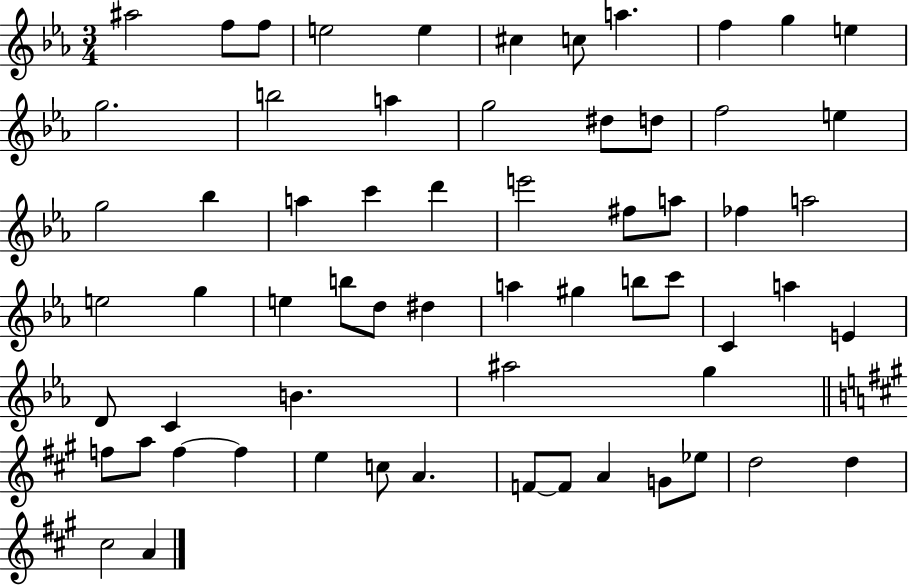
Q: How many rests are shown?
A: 0